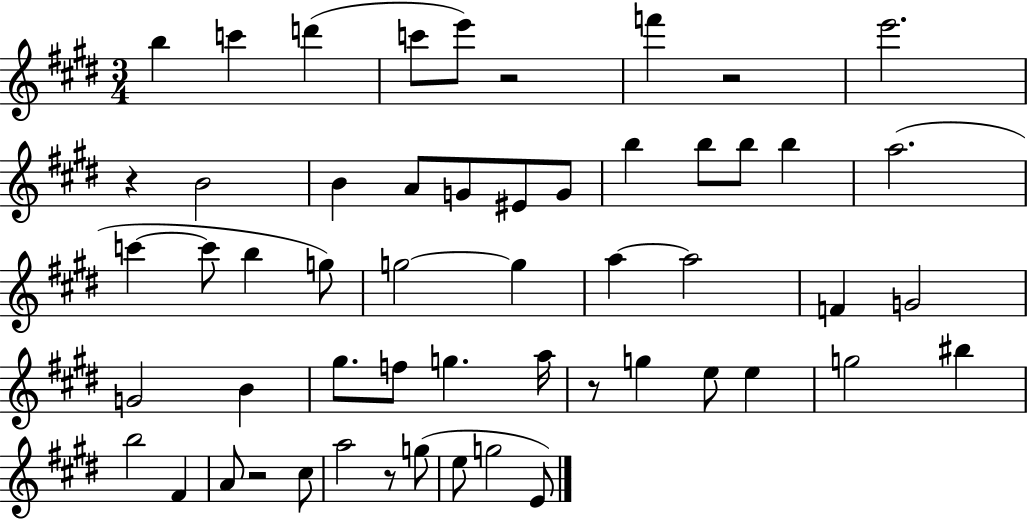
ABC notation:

X:1
T:
M:3/4
L:1/8
K:E
b2 =c'2 (=d'2 | =c' e') z4 | =f'2 z4 | e'6 |
z2 B4 | B2 A =G ^E =G | b2 b b b2 | (a6 |
=c'2- =c' b2 =g) | =g4- =g2 | a2- a4 | =F2 =G4 |
=G4 B2 | g3/2 =f =g3 a/2 | z =g2 e e2 | =g4 ^b2 |
b4 F2 | A z4 c | a4 z (=g | e =g4 E) |]